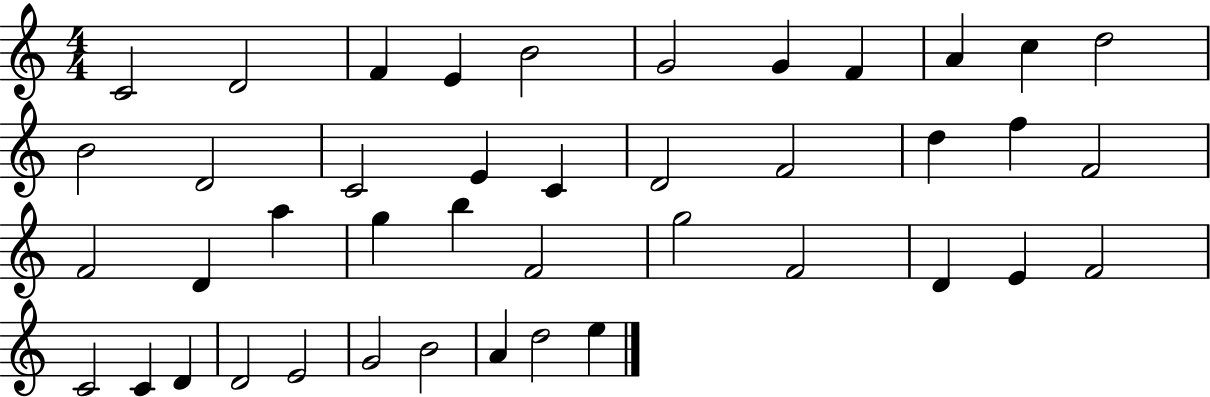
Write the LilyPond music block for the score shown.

{
  \clef treble
  \numericTimeSignature
  \time 4/4
  \key c \major
  c'2 d'2 | f'4 e'4 b'2 | g'2 g'4 f'4 | a'4 c''4 d''2 | \break b'2 d'2 | c'2 e'4 c'4 | d'2 f'2 | d''4 f''4 f'2 | \break f'2 d'4 a''4 | g''4 b''4 f'2 | g''2 f'2 | d'4 e'4 f'2 | \break c'2 c'4 d'4 | d'2 e'2 | g'2 b'2 | a'4 d''2 e''4 | \break \bar "|."
}